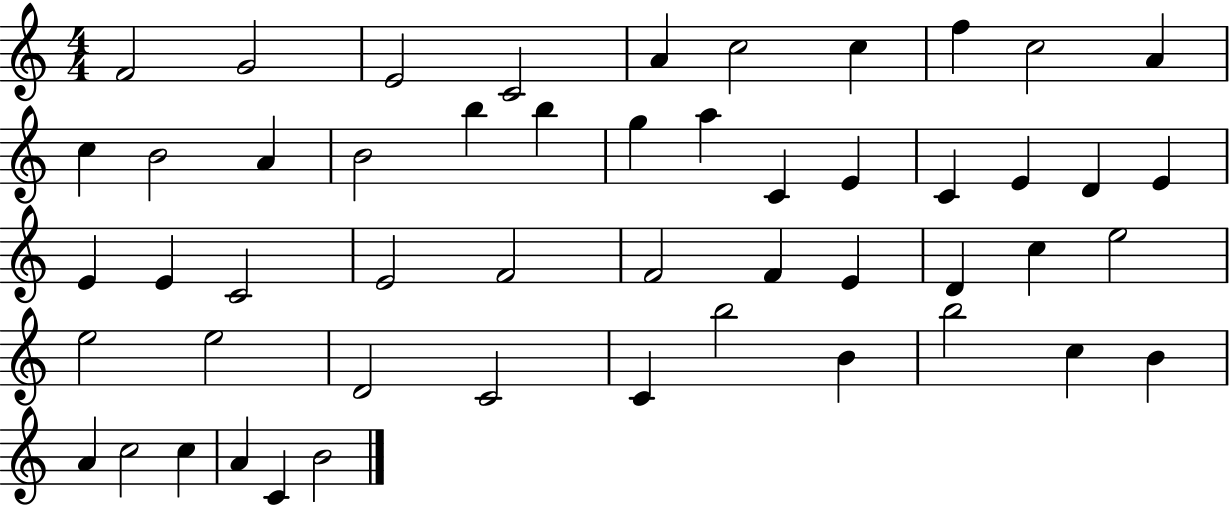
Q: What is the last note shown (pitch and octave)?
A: B4